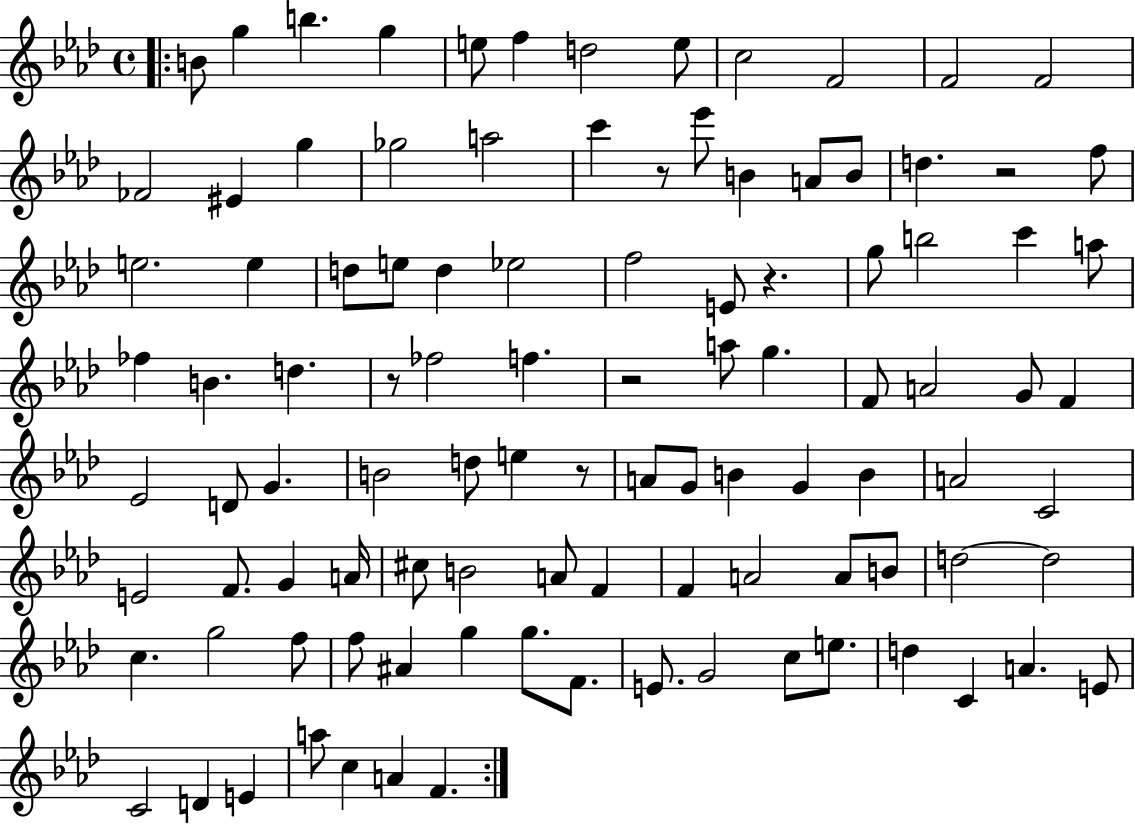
{
  \clef treble
  \time 4/4
  \defaultTimeSignature
  \key aes \major
  \repeat volta 2 { \bar ".|:" b'8 g''4 b''4. g''4 | e''8 f''4 d''2 e''8 | c''2 f'2 | f'2 f'2 | \break fes'2 eis'4 g''4 | ges''2 a''2 | c'''4 r8 ees'''8 b'4 a'8 b'8 | d''4. r2 f''8 | \break e''2. e''4 | d''8 e''8 d''4 ees''2 | f''2 e'8 r4. | g''8 b''2 c'''4 a''8 | \break fes''4 b'4. d''4. | r8 fes''2 f''4. | r2 a''8 g''4. | f'8 a'2 g'8 f'4 | \break ees'2 d'8 g'4. | b'2 d''8 e''4 r8 | a'8 g'8 b'4 g'4 b'4 | a'2 c'2 | \break e'2 f'8. g'4 a'16 | cis''8 b'2 a'8 f'4 | f'4 a'2 a'8 b'8 | d''2~ d''2 | \break c''4. g''2 f''8 | f''8 ais'4 g''4 g''8. f'8. | e'8. g'2 c''8 e''8. | d''4 c'4 a'4. e'8 | \break c'2 d'4 e'4 | a''8 c''4 a'4 f'4. | }
}